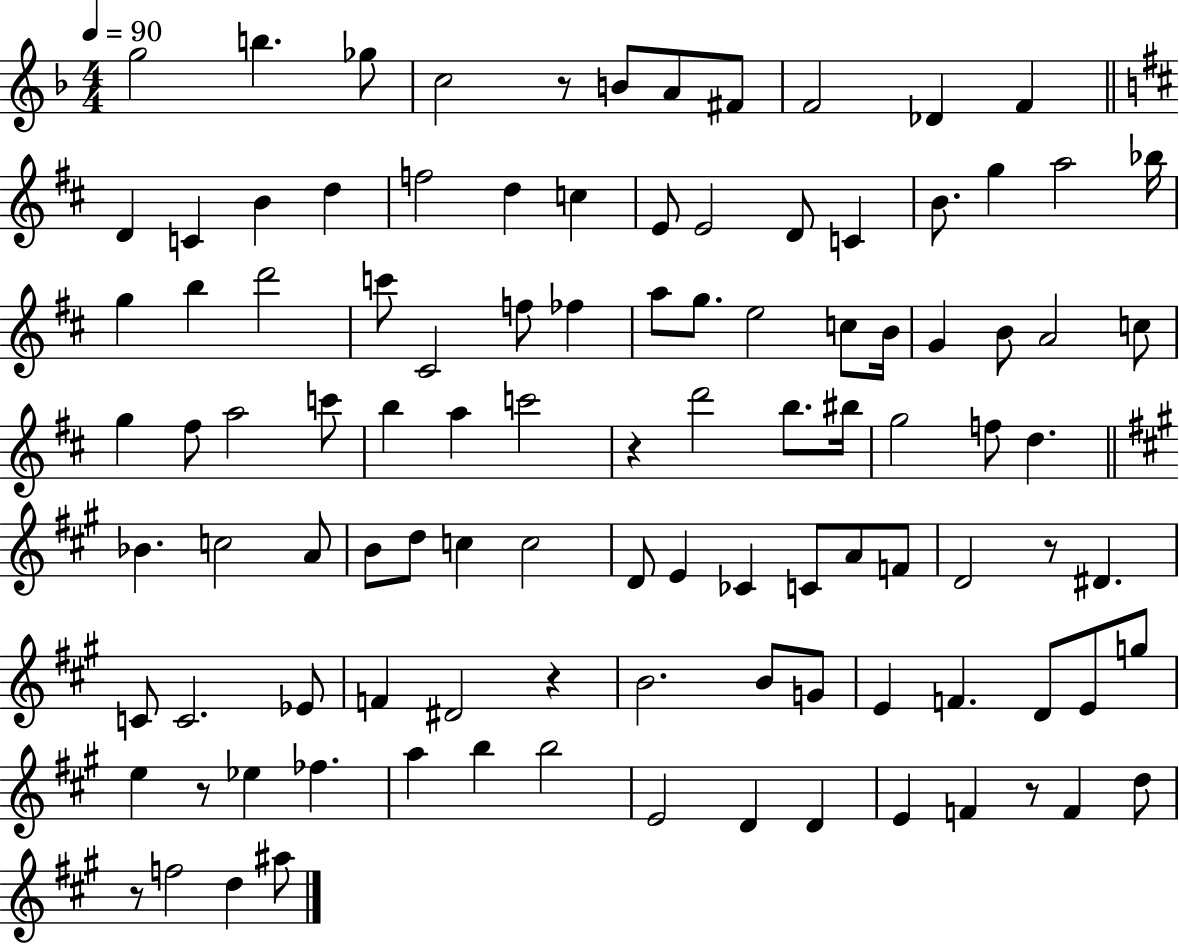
{
  \clef treble
  \numericTimeSignature
  \time 4/4
  \key f \major
  \tempo 4 = 90
  g''2 b''4. ges''8 | c''2 r8 b'8 a'8 fis'8 | f'2 des'4 f'4 | \bar "||" \break \key b \minor d'4 c'4 b'4 d''4 | f''2 d''4 c''4 | e'8 e'2 d'8 c'4 | b'8. g''4 a''2 bes''16 | \break g''4 b''4 d'''2 | c'''8 cis'2 f''8 fes''4 | a''8 g''8. e''2 c''8 b'16 | g'4 b'8 a'2 c''8 | \break g''4 fis''8 a''2 c'''8 | b''4 a''4 c'''2 | r4 d'''2 b''8. bis''16 | g''2 f''8 d''4. | \break \bar "||" \break \key a \major bes'4. c''2 a'8 | b'8 d''8 c''4 c''2 | d'8 e'4 ces'4 c'8 a'8 f'8 | d'2 r8 dis'4. | \break c'8 c'2. ees'8 | f'4 dis'2 r4 | b'2. b'8 g'8 | e'4 f'4. d'8 e'8 g''8 | \break e''4 r8 ees''4 fes''4. | a''4 b''4 b''2 | e'2 d'4 d'4 | e'4 f'4 r8 f'4 d''8 | \break r8 f''2 d''4 ais''8 | \bar "|."
}